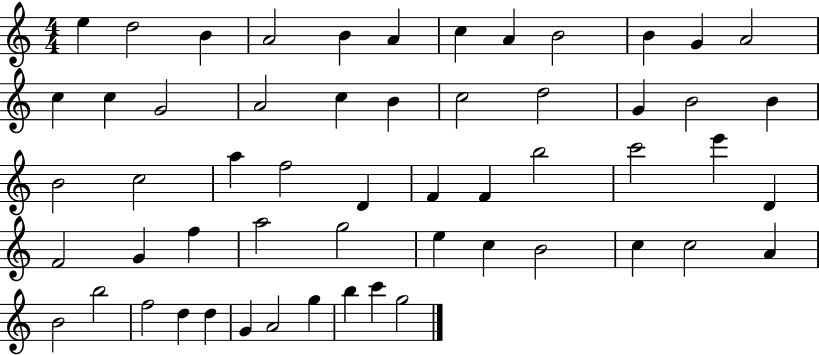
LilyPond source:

{
  \clef treble
  \numericTimeSignature
  \time 4/4
  \key c \major
  e''4 d''2 b'4 | a'2 b'4 a'4 | c''4 a'4 b'2 | b'4 g'4 a'2 | \break c''4 c''4 g'2 | a'2 c''4 b'4 | c''2 d''2 | g'4 b'2 b'4 | \break b'2 c''2 | a''4 f''2 d'4 | f'4 f'4 b''2 | c'''2 e'''4 d'4 | \break f'2 g'4 f''4 | a''2 g''2 | e''4 c''4 b'2 | c''4 c''2 a'4 | \break b'2 b''2 | f''2 d''4 d''4 | g'4 a'2 g''4 | b''4 c'''4 g''2 | \break \bar "|."
}